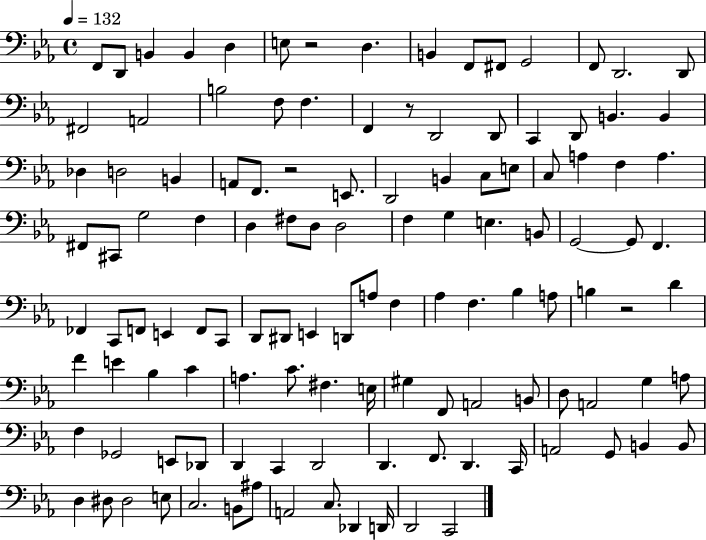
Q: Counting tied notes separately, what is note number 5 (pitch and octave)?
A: D3